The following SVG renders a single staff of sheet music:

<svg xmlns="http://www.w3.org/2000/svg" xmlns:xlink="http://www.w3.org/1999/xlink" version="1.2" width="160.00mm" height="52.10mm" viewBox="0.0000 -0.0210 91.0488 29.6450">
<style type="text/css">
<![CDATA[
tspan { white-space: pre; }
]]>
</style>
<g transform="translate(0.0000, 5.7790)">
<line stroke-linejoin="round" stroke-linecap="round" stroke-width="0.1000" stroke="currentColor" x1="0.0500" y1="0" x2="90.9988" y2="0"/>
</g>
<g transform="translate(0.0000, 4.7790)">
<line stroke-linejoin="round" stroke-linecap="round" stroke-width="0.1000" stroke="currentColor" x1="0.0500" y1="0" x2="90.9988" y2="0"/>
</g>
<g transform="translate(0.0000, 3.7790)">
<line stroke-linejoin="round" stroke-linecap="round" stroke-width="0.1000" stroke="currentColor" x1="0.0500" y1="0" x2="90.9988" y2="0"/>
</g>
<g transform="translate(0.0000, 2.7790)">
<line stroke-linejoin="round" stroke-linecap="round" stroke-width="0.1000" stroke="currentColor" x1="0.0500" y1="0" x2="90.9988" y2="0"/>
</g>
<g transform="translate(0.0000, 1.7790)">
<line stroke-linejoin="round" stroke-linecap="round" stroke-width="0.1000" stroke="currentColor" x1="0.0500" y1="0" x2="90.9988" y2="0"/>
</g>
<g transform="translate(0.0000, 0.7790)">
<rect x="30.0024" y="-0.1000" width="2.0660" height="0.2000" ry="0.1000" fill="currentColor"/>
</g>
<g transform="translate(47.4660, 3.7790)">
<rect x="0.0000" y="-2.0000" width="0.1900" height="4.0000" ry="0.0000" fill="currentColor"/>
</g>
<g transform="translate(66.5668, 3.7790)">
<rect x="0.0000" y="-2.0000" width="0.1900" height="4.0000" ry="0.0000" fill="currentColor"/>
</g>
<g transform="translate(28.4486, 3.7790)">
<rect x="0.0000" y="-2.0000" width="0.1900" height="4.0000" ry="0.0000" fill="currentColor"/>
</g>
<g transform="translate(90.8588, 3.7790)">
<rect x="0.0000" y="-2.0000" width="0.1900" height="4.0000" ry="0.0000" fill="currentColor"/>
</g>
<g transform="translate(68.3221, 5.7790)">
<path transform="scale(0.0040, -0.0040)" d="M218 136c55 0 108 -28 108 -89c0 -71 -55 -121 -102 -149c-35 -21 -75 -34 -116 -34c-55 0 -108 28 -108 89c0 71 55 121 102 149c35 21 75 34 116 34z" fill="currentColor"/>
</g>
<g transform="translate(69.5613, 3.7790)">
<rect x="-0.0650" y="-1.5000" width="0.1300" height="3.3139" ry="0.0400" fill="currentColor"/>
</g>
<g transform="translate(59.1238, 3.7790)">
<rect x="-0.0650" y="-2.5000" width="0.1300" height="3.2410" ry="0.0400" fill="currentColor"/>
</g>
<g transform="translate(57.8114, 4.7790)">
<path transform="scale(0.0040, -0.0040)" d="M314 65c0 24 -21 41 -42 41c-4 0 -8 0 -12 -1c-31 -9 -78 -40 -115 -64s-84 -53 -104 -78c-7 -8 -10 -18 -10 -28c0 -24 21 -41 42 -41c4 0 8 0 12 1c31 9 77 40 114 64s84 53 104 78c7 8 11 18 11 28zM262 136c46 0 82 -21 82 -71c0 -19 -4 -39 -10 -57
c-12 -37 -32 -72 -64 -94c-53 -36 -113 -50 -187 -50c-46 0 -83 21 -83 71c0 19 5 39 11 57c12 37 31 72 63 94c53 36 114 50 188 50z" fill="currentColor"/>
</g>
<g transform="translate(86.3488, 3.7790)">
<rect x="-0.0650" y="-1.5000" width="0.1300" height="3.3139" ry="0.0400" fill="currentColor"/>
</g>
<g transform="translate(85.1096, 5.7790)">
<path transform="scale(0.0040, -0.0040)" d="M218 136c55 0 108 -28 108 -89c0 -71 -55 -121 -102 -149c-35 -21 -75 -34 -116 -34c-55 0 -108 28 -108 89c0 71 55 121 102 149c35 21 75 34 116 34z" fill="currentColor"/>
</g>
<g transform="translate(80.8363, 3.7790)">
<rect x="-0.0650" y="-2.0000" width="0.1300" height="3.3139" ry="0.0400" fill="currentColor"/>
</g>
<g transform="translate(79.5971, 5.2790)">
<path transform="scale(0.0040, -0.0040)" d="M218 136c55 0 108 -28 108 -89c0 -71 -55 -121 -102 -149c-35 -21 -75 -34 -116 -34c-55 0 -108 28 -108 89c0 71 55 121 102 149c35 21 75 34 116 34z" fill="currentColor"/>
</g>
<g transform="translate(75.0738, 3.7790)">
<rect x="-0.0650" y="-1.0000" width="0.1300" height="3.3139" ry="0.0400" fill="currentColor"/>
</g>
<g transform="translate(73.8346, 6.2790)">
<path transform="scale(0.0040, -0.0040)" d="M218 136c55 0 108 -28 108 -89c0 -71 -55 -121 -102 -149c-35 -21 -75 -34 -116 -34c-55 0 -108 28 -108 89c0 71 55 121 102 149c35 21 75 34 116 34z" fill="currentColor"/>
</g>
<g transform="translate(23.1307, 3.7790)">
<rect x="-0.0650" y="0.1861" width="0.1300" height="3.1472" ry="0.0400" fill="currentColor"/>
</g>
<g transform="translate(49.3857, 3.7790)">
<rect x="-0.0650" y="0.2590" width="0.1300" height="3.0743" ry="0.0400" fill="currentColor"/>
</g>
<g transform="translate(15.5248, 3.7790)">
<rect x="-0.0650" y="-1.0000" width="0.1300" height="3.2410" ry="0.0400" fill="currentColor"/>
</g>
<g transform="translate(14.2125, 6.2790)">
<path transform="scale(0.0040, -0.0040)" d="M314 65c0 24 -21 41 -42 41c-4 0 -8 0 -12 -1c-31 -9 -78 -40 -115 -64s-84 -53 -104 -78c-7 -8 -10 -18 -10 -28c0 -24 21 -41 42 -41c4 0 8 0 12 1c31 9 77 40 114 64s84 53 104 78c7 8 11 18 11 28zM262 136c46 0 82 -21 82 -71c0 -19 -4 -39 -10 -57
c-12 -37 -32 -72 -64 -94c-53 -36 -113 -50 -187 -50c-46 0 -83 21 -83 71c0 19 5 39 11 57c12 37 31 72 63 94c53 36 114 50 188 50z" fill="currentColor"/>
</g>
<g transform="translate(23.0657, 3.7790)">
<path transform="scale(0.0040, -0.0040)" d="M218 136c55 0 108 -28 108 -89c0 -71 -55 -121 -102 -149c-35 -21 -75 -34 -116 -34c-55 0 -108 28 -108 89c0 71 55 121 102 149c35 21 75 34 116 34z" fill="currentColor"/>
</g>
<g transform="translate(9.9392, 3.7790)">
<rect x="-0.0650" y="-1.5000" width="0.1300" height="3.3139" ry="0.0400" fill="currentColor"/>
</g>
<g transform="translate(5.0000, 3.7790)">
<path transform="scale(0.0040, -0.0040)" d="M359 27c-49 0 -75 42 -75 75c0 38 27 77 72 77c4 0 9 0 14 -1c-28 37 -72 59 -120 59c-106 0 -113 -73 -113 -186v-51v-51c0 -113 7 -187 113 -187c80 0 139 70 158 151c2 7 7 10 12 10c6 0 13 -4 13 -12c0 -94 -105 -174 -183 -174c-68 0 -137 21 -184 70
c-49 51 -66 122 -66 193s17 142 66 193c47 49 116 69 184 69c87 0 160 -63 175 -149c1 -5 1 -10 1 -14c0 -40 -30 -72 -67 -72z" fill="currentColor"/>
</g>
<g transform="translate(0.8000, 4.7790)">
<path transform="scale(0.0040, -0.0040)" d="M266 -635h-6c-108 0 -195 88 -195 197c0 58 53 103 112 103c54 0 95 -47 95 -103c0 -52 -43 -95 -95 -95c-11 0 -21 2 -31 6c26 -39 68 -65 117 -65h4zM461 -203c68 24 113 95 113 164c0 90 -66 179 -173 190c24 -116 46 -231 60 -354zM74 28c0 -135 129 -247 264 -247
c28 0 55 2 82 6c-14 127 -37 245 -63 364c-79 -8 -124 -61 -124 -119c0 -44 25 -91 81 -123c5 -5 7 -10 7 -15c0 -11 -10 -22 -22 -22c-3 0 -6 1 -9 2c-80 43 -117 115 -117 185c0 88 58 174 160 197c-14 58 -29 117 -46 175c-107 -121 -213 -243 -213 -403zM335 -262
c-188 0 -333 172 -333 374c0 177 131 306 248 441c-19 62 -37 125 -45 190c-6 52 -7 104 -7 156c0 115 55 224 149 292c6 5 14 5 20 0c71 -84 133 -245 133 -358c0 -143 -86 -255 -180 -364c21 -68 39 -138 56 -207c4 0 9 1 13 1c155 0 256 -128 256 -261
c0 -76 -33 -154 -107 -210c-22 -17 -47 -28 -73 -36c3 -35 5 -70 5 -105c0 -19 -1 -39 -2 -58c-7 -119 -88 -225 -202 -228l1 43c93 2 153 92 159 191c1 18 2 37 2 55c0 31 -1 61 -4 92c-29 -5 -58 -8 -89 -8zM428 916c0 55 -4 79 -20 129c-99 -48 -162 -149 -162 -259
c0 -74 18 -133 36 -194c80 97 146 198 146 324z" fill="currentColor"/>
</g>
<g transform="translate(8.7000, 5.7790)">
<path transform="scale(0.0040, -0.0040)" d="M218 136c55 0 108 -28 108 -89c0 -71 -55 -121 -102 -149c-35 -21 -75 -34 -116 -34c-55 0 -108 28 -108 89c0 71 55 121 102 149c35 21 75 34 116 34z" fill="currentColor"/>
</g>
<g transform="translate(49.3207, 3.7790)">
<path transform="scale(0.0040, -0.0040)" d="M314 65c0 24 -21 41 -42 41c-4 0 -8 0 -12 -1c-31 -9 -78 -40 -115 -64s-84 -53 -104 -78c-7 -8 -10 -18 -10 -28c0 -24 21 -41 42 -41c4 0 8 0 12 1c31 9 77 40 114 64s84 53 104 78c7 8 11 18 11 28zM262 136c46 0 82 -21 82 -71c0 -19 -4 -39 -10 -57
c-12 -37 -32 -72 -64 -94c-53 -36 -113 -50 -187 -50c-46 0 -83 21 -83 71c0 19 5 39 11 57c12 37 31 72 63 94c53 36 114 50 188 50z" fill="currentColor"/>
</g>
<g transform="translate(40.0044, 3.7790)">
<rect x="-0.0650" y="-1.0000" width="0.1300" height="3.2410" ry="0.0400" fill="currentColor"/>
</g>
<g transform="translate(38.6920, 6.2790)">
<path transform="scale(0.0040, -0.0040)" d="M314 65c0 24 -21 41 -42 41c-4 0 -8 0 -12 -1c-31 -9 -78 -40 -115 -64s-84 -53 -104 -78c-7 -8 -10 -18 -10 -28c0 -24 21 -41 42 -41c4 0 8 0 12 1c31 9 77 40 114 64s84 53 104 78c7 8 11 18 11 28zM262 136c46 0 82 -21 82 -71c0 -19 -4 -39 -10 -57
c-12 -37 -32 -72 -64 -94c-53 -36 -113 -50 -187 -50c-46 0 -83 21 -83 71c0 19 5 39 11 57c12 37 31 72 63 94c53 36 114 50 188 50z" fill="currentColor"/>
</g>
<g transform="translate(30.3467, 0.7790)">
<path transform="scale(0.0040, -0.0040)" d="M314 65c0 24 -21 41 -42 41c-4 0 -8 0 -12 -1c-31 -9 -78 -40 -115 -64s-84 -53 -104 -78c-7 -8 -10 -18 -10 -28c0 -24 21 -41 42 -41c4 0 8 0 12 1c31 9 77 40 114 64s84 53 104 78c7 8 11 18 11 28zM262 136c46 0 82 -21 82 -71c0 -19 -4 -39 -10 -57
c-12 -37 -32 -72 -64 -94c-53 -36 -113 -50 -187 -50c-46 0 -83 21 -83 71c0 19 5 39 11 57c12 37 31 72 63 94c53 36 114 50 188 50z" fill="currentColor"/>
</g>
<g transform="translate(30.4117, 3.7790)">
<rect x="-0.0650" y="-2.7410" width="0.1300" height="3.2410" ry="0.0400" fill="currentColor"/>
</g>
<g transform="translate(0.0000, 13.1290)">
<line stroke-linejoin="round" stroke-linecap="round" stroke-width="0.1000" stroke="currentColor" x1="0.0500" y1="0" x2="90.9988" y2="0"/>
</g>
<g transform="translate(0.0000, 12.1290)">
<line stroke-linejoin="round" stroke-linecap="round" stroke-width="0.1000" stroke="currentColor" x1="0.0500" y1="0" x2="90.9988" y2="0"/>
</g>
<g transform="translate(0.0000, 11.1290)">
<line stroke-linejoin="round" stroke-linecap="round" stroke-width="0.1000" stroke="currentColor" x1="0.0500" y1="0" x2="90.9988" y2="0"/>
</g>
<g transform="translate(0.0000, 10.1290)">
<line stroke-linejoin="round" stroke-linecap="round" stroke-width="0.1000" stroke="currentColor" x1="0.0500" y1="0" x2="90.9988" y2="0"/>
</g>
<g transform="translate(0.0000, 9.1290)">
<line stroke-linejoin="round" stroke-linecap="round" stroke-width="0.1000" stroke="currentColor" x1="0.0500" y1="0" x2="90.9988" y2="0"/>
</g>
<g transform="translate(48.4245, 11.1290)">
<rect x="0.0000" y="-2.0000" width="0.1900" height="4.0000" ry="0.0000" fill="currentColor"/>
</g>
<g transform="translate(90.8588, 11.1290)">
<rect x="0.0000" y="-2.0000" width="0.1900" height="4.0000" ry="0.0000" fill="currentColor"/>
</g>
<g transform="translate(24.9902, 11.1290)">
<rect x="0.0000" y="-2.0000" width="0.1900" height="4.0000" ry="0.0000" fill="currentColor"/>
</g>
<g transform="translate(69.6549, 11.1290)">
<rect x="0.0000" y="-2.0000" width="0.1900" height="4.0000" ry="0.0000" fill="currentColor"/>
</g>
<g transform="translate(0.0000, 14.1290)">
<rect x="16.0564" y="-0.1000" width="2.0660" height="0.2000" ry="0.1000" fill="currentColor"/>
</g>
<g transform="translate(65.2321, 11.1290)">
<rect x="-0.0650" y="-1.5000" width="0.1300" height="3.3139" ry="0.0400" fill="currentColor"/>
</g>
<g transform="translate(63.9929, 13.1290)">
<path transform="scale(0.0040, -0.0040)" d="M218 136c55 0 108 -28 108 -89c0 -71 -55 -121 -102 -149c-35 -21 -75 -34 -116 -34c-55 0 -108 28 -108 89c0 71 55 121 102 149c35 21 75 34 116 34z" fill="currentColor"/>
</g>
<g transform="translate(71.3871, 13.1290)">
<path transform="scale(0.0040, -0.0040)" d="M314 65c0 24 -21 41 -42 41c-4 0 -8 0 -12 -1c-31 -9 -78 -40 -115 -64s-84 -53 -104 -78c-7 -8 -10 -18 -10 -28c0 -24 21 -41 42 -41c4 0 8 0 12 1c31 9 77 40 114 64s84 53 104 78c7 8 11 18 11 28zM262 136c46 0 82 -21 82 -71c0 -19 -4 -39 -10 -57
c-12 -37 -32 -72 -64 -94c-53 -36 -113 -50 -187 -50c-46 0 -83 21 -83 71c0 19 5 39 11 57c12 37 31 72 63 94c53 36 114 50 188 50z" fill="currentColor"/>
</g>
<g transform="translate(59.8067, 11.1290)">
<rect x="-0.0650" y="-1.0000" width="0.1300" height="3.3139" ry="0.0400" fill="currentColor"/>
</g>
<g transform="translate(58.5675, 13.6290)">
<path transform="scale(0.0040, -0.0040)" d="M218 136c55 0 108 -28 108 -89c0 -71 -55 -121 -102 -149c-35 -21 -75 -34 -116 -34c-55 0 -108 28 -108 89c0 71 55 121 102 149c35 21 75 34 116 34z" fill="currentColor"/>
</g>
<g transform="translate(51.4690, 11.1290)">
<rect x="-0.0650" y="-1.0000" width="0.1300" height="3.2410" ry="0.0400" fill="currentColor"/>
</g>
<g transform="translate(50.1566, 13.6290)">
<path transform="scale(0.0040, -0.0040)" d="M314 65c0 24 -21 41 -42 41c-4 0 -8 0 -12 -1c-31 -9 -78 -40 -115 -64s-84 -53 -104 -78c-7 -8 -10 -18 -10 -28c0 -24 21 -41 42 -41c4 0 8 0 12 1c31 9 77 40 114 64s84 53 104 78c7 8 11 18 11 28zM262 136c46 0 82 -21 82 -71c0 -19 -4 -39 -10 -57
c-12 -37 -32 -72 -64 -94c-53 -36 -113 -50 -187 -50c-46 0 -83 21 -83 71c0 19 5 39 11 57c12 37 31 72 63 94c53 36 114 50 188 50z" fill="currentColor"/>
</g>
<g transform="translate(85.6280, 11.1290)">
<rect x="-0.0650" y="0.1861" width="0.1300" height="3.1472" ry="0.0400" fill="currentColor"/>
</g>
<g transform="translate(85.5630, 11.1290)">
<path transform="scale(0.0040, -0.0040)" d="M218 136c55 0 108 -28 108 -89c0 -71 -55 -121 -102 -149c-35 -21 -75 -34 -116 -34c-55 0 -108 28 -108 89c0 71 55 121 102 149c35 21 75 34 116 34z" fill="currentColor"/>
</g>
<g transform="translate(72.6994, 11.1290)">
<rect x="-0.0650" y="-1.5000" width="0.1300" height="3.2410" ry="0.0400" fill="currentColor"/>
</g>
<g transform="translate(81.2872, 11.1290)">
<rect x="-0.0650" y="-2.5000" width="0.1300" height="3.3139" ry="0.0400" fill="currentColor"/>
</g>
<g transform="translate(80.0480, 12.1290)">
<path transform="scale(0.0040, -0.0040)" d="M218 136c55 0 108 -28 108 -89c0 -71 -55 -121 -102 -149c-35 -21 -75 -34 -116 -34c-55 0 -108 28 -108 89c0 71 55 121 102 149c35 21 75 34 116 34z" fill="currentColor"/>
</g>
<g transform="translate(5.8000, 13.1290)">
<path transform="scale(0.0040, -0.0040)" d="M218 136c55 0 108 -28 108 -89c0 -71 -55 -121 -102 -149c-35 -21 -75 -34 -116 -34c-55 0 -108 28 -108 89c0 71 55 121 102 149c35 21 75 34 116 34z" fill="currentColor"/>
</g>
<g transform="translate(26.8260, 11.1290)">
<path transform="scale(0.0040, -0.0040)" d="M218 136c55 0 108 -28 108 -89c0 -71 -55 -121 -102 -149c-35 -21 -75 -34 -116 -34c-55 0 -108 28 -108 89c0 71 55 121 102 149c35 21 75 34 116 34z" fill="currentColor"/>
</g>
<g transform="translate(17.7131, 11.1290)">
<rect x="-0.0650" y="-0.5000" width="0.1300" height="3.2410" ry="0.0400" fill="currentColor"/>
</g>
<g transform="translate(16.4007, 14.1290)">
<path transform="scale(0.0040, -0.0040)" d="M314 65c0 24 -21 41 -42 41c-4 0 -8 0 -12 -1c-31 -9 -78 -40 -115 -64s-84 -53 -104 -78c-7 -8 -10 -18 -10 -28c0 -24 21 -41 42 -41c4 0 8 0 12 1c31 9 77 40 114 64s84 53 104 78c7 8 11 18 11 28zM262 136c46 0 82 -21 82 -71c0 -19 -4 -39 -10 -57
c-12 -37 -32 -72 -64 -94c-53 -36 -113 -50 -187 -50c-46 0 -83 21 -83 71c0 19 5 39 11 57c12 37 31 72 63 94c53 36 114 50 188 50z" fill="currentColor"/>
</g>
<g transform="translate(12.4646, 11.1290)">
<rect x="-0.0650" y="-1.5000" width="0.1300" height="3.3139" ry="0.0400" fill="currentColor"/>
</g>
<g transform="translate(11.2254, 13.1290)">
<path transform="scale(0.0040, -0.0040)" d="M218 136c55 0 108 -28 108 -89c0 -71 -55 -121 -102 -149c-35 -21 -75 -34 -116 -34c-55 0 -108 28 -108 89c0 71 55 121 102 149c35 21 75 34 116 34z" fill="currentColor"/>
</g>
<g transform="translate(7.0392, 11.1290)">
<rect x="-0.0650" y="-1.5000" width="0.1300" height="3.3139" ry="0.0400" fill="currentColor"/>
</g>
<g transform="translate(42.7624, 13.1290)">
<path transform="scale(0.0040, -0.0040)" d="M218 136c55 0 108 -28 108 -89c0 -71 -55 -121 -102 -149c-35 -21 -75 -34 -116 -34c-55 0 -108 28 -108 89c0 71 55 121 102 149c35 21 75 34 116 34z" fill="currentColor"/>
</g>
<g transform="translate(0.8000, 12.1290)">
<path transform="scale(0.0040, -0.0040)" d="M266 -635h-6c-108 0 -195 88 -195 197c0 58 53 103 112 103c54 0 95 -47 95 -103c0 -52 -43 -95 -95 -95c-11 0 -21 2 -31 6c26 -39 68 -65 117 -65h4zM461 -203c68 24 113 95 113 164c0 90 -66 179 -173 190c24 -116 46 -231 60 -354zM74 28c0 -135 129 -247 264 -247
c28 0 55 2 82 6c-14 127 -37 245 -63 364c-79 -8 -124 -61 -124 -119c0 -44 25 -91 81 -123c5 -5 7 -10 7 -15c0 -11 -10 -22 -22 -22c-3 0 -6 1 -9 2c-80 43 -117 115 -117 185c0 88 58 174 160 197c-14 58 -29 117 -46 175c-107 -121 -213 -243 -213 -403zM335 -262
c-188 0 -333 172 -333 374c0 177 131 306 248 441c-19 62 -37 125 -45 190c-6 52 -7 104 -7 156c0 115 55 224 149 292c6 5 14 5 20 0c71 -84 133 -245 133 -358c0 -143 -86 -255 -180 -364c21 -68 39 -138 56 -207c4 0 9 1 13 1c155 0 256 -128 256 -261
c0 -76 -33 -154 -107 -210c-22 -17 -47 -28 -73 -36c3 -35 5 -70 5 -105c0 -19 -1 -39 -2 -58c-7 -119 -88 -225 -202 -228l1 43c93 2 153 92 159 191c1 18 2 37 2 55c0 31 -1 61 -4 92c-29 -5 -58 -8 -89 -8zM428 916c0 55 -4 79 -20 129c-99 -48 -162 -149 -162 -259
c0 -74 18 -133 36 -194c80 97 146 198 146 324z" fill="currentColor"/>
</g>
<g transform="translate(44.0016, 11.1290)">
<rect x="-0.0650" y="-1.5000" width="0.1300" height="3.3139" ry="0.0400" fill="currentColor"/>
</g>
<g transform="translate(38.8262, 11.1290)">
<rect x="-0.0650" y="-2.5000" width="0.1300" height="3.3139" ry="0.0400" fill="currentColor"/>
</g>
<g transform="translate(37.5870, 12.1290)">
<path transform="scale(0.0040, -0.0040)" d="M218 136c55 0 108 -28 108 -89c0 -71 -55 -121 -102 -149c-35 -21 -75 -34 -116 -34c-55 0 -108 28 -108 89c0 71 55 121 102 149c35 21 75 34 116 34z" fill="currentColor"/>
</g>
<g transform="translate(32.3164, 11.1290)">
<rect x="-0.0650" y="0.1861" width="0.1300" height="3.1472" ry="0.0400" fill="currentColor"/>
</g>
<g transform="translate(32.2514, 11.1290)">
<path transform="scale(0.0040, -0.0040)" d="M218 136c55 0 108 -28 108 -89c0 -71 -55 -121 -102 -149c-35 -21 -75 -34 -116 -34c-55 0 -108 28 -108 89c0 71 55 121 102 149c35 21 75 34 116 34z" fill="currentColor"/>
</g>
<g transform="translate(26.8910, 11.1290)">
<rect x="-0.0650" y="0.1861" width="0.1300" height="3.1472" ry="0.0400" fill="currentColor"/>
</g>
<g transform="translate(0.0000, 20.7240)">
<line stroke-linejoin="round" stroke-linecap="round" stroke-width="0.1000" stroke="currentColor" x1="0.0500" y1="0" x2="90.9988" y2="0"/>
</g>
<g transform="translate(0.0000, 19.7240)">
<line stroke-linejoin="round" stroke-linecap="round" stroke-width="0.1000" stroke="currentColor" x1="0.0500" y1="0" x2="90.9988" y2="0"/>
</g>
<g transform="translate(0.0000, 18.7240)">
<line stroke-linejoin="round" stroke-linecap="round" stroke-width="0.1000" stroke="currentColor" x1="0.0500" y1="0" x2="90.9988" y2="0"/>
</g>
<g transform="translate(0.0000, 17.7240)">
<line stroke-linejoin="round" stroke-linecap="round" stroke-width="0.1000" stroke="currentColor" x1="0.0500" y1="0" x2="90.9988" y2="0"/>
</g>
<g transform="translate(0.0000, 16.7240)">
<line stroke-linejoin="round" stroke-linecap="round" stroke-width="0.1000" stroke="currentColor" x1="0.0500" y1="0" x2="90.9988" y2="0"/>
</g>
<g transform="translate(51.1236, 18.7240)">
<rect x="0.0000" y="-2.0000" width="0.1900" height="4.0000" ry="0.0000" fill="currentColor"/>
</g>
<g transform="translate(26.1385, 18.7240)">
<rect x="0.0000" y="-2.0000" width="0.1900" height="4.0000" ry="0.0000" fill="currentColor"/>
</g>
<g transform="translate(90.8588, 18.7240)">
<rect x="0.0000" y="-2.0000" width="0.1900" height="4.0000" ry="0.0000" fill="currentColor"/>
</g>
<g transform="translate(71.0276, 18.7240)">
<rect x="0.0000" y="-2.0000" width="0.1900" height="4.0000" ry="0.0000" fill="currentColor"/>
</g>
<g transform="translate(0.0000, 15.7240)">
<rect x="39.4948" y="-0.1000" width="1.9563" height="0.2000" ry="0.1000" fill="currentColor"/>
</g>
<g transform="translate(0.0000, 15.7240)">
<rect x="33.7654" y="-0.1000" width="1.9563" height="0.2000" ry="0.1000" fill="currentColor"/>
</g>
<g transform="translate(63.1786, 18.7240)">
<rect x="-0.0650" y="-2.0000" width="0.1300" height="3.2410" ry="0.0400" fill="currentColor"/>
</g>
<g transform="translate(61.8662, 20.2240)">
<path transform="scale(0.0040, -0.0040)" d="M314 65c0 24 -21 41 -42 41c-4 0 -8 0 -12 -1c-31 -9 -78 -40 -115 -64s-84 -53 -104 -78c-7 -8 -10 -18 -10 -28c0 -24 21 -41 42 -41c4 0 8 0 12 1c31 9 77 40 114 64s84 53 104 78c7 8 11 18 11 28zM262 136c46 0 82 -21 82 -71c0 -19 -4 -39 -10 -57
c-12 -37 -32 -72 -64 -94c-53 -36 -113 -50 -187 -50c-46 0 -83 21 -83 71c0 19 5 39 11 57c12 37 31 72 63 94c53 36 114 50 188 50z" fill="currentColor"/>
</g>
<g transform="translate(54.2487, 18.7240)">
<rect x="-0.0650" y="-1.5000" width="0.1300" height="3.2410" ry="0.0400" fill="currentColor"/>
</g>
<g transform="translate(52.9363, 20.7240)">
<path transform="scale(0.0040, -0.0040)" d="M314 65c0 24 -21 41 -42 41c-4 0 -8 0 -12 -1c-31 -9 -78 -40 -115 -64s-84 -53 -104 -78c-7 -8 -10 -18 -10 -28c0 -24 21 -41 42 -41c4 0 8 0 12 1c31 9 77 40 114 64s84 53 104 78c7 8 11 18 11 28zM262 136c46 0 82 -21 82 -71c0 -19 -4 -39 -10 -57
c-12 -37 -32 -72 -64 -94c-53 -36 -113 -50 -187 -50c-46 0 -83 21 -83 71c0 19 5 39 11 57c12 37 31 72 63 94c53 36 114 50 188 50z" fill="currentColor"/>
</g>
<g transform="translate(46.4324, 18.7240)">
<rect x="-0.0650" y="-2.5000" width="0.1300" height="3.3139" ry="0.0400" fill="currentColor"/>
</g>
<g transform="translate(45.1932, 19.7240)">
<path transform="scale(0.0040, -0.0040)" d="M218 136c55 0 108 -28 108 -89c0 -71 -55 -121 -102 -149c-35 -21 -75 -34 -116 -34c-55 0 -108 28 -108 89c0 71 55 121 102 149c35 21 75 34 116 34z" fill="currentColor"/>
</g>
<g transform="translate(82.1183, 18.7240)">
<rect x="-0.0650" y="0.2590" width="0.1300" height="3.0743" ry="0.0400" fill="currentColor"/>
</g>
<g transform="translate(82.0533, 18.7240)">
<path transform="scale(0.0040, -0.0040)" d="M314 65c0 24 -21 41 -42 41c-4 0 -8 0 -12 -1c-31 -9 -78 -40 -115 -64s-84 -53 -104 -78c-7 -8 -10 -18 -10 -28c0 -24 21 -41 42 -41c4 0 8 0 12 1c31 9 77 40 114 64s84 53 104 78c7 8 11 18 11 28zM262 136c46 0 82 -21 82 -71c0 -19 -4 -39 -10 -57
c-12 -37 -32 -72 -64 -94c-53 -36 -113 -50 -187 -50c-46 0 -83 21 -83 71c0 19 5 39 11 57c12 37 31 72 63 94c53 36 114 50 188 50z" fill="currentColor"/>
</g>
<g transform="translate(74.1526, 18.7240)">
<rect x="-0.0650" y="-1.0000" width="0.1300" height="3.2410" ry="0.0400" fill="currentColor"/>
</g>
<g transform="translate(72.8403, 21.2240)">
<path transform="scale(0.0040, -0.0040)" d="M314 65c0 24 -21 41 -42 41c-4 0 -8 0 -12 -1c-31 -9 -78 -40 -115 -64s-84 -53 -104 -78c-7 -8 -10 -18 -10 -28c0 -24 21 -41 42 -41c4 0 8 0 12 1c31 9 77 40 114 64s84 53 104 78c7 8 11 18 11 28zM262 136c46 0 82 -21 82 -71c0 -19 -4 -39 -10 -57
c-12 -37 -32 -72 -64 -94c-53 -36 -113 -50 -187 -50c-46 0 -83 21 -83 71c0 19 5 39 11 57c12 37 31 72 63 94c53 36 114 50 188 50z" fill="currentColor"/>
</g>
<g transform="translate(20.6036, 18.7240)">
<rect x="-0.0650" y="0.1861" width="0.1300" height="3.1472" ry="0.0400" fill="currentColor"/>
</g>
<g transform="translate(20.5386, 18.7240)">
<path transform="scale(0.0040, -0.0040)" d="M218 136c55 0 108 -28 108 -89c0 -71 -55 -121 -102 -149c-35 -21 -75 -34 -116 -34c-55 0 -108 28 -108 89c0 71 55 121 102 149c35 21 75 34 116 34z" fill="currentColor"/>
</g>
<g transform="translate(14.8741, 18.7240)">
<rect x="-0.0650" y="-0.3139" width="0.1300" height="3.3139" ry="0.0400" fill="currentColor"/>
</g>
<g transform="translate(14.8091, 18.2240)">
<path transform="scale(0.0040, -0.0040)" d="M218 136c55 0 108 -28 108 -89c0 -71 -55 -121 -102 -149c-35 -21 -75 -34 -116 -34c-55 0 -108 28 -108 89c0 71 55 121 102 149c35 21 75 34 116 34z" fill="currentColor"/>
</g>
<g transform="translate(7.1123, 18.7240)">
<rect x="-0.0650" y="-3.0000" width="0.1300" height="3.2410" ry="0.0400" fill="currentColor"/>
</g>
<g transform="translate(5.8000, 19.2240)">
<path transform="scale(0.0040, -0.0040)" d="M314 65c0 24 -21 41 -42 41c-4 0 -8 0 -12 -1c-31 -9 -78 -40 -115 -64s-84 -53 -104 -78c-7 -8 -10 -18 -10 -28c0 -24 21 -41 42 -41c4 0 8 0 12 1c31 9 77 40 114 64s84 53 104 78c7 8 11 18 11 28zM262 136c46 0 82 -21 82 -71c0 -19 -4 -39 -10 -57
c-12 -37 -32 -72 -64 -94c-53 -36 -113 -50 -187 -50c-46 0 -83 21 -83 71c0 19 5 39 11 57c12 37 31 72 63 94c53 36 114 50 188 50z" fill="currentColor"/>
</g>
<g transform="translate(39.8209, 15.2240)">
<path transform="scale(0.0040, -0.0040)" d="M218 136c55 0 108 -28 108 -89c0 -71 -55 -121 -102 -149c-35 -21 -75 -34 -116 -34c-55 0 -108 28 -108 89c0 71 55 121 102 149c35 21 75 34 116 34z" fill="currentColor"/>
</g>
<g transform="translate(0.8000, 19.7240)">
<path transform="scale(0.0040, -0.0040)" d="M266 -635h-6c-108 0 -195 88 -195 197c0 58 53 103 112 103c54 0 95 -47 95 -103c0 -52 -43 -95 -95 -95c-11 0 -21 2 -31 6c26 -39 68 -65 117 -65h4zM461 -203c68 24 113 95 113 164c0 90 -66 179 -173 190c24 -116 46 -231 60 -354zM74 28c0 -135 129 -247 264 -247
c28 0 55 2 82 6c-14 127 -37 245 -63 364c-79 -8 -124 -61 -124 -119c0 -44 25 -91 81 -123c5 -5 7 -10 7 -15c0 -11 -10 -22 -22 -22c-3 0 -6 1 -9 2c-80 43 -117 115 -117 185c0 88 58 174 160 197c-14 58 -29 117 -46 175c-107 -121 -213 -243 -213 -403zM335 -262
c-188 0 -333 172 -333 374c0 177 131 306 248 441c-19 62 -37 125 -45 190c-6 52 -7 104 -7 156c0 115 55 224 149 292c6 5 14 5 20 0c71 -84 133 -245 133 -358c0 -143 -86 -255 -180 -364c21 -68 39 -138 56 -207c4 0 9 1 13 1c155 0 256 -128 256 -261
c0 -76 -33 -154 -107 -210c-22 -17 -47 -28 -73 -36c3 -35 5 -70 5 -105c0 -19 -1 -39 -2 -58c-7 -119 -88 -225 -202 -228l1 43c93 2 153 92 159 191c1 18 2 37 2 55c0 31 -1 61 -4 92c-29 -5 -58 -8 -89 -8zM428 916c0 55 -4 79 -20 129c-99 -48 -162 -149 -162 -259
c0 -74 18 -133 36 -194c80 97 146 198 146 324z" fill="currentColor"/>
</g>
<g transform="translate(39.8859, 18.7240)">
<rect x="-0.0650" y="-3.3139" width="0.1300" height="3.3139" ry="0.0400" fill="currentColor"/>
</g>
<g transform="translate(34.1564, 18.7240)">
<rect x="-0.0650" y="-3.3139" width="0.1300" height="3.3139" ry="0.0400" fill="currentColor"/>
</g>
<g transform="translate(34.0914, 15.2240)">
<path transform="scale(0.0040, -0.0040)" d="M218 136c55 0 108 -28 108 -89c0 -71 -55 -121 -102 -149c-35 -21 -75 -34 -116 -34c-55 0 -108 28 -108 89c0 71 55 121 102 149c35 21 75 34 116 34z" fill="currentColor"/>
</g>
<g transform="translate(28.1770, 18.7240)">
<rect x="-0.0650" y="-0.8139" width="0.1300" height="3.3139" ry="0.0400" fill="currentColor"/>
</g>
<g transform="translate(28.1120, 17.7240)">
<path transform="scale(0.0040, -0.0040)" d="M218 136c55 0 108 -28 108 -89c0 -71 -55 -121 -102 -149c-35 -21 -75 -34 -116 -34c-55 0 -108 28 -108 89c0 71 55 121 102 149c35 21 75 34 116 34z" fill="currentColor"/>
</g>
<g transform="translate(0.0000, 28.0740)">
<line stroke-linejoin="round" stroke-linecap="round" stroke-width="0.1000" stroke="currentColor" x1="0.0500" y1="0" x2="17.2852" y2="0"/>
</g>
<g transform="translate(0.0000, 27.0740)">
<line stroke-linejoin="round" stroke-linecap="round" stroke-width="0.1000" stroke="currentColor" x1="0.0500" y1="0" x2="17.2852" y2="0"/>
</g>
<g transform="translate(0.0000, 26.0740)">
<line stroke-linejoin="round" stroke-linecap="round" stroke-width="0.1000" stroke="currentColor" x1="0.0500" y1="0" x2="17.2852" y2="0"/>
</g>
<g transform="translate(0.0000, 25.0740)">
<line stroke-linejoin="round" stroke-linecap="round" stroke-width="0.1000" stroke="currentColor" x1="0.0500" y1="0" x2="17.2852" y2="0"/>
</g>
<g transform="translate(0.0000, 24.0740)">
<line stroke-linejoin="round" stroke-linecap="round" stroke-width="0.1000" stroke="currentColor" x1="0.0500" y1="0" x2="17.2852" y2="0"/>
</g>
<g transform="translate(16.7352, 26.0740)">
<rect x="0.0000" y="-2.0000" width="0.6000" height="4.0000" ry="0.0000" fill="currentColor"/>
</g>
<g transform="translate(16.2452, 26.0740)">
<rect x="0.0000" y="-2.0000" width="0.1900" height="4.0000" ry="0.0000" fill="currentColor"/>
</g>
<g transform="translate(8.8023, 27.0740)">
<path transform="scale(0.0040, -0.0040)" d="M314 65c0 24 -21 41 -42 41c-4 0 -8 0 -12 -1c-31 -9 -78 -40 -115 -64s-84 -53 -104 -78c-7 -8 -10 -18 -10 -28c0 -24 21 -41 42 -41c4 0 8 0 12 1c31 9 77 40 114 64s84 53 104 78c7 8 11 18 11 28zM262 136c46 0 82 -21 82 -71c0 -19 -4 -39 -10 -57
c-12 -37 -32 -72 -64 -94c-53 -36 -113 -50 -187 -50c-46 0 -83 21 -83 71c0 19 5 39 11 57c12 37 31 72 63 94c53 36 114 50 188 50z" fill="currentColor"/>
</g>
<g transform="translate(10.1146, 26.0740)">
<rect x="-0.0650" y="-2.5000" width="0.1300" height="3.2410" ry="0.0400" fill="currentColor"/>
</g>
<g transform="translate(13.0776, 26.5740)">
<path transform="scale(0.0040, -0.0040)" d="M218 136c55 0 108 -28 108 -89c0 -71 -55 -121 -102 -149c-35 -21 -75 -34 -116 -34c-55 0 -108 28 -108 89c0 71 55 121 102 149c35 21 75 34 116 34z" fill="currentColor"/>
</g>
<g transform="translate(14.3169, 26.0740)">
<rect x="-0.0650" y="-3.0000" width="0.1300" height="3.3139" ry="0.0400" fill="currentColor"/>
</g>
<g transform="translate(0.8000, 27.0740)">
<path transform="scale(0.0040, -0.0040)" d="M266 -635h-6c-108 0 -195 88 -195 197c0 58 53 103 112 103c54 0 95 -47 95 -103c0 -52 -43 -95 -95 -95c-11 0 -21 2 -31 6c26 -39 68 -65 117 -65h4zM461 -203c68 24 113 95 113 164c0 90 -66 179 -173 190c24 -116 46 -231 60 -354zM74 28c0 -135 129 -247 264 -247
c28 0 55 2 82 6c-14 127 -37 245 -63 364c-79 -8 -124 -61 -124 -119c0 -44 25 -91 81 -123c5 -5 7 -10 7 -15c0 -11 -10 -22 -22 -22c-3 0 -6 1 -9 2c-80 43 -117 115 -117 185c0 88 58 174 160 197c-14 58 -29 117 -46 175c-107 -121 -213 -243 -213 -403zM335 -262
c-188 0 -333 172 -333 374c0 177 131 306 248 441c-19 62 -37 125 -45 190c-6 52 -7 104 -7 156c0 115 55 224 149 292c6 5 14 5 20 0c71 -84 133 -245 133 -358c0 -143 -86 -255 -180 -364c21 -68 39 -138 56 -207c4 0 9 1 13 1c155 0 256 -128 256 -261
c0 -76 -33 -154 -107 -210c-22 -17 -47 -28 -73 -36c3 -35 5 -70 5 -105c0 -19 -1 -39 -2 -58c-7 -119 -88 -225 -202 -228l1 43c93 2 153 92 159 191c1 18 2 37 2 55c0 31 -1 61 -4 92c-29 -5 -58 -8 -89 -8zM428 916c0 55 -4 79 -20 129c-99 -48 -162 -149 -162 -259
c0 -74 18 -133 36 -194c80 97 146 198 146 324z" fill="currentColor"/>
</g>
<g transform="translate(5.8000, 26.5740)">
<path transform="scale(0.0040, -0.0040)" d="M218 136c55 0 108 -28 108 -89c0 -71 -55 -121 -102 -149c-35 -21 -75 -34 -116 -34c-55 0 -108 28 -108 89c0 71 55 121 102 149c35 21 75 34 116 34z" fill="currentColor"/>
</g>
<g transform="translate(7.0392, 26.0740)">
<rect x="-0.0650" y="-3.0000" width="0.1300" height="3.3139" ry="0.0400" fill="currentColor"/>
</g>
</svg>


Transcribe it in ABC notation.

X:1
T:
M:C
L:1/8
K:C
E2 D4 B2 | a4 D4 | B4 G4 | E2 D2 F2 E2 |
E2 E2 C4 | B2 B2 G2 E2 | D4 D2 E2 | E4 G2 B2 |
A4 c2 B2 | d2 b2 b2 G2 | E4 F4 | D4 B4 |
A2 G4 A2 |]